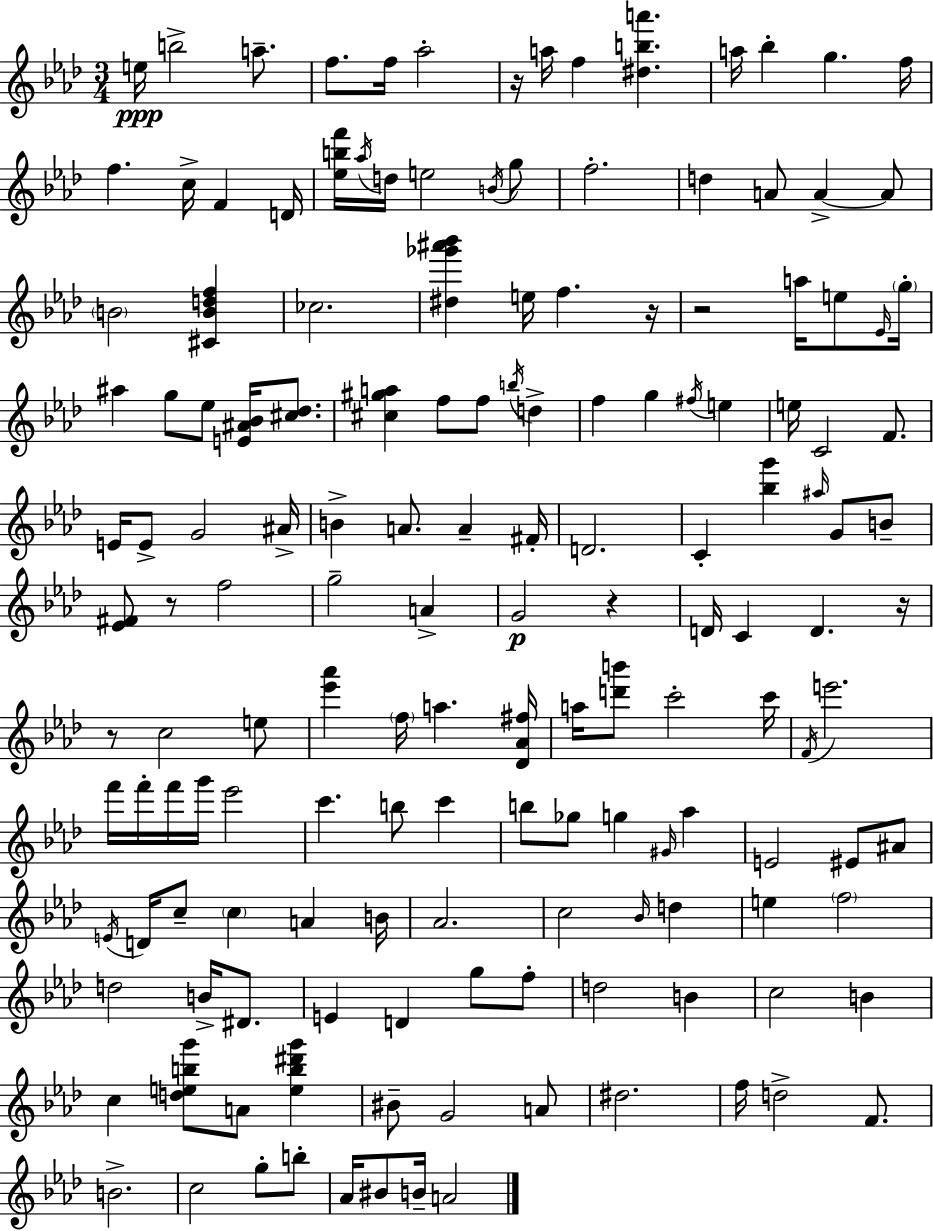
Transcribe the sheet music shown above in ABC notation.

X:1
T:
M:3/4
L:1/8
K:Ab
!ppp!=e/2 !accent!=b4 !tenuto!=a3/2 | f3/2 f/2 .a4 | z/2 =a/2 f2 [^d=b=a']3 | =a/2 .b2 g3 f/2 |
f3 !accent!c/2 F2 =D/2 | [e=bf']/2 {/a/2} =d/2 =e4 {/=B/2} g | .f6 | =d2 =A !accent!=A2- =A |
=B4 [^C=B=df]2 | _c6 | [^d_g'^a'b']2 =e/2 f3 z/2 | z4 =a/2 =e {_E/2} .g/2 |
^a2 g e [=E^AB]/2 [^cd]3/2 | [^c^g=a]2 f f {/=b/2} !accent!=d2 | f2 g2 {/^f/2} =e2 | =e/2 C4 F3/2 |
=E/2 !accent!=E G4 !accent!^A/2 | !accent!=B2 =A3/2 !tenuto!=A2 .^F/2 | =D6 | .C2 [bg']2 {^a/2} G !tenuto!=B |
[E^F] z =f4 | !tenuto!g4 !accent!=A2 | !p!G4 z2 | =D/2 C2 =D3 z/2 |
z c4 =e | [e'a']2 f/2 =a3 [D_A^f]/2 | =a/2 [=d'=b'] .c'4 c'/2 | {/F/2} =e'6 |
f'/2 .f'/2 f'/2 g'/2 e'4 | c'3 =b c'2 | =b _g =g2 {^G/2} a2 | =E4 ^E ^A |
{/=E/2} =D/2 !tenuto!c c2 =A2 =B/2 | A6 | c4 {B/2} =d2 | =e2 f4 |
=d4 !accent!=B/2 ^D3/2 | =E2 =D2 g .f | =d4 =B2 | c4 =B2 |
c2 [=d=e=bg'] =A [=e=b^d'g']2 | !tenuto!^B G4 =A | ^d6 | f/2 !accent!=d4 F3/2 |
!accent!=B6 | c4 .g .=b | A/2 ^B !tenuto!=B/2 =A4 |]